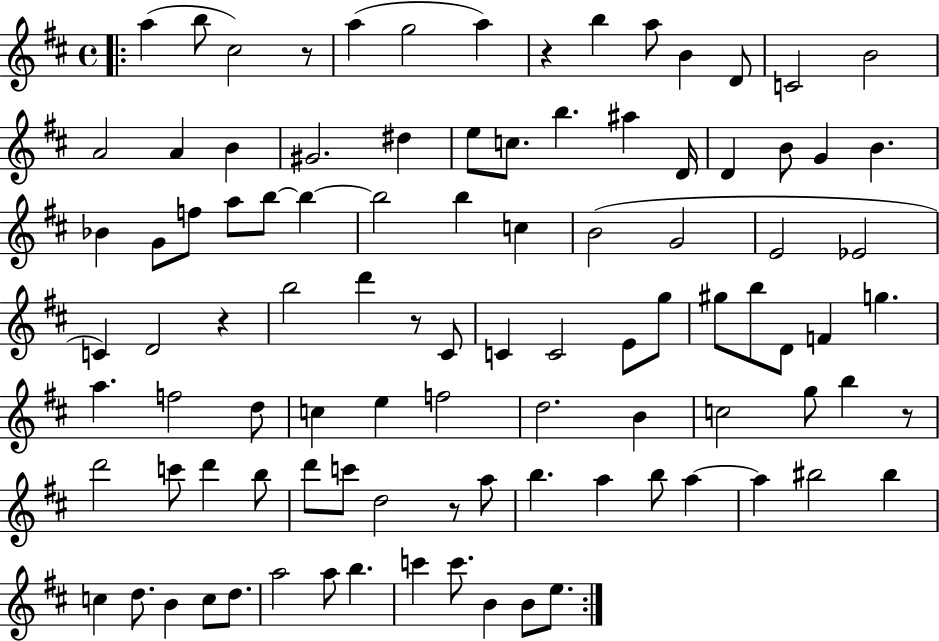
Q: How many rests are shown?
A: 6